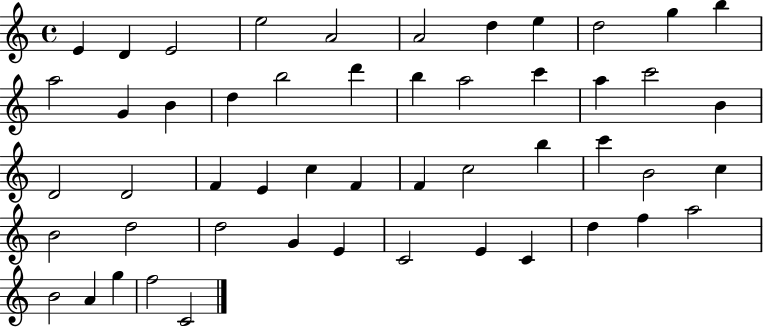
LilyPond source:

{
  \clef treble
  \time 4/4
  \defaultTimeSignature
  \key c \major
  e'4 d'4 e'2 | e''2 a'2 | a'2 d''4 e''4 | d''2 g''4 b''4 | \break a''2 g'4 b'4 | d''4 b''2 d'''4 | b''4 a''2 c'''4 | a''4 c'''2 b'4 | \break d'2 d'2 | f'4 e'4 c''4 f'4 | f'4 c''2 b''4 | c'''4 b'2 c''4 | \break b'2 d''2 | d''2 g'4 e'4 | c'2 e'4 c'4 | d''4 f''4 a''2 | \break b'2 a'4 g''4 | f''2 c'2 | \bar "|."
}